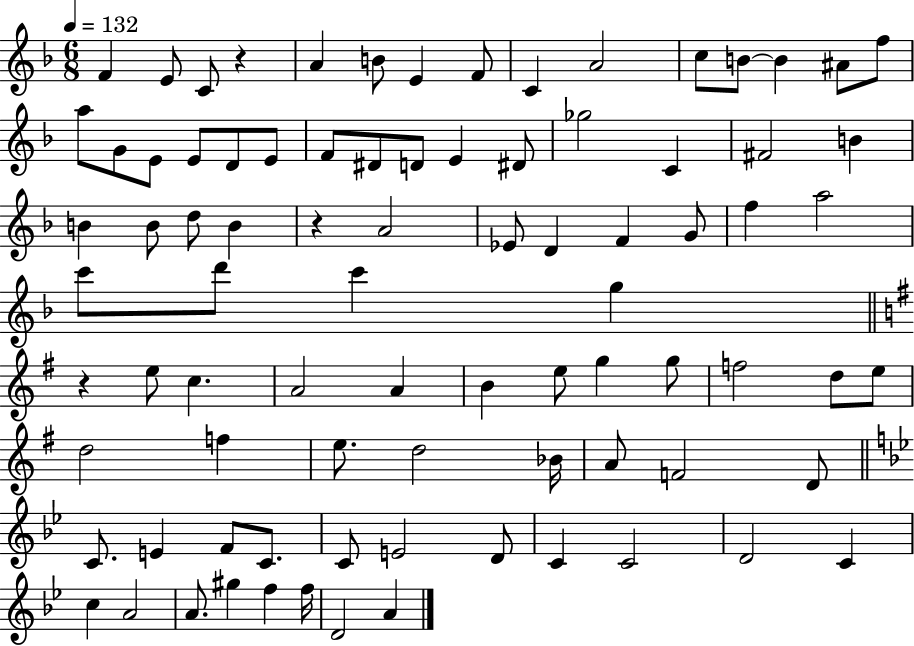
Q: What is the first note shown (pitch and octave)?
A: F4